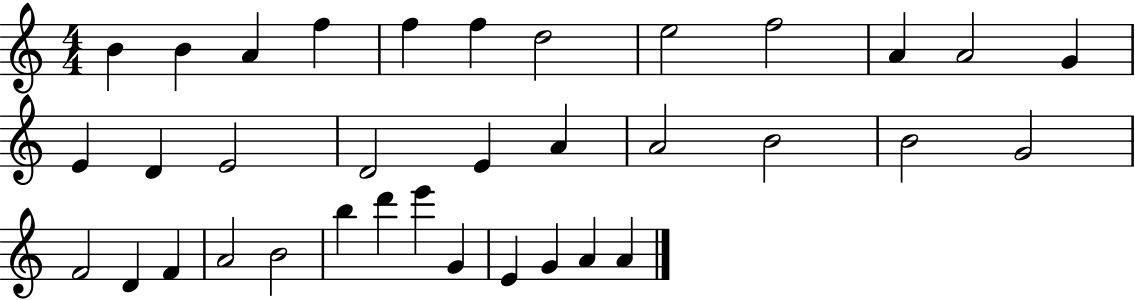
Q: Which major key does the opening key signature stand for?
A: C major